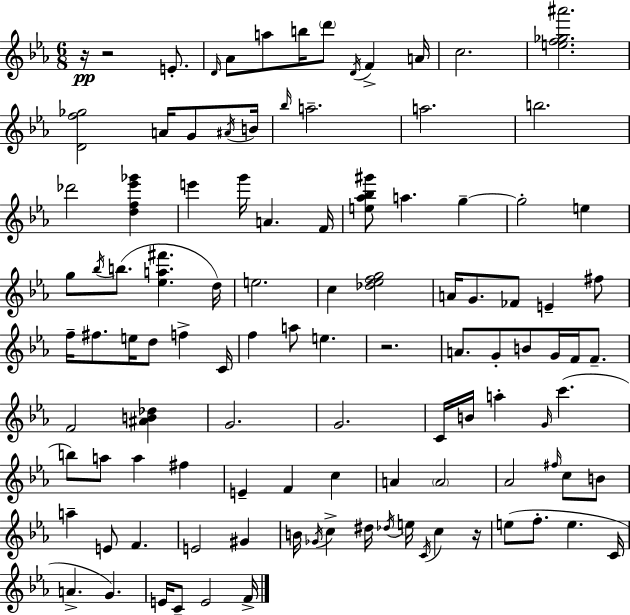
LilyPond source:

{
  \clef treble
  \numericTimeSignature
  \time 6/8
  \key ees \major
  r16\pp r2 e'8.-. | \grace { d'16 } aes'8 a''8 b''16 \parenthesize d'''8 \acciaccatura { d'16 } f'4-> a'16 | c''2. | <e'' f'' ges'' ais'''>2. | \break <d' f'' ges''>2 a'16 g'8 \acciaccatura { ais'16 } b'16 | \grace { bes''16 } a''2.-- | a''2. | b''2. | \break des'''2 <d'' f'' ees''' ges'''>4 | e'''4 g'''16 a'4. f'16 | <e'' aes'' bes'' gis'''>8 a''4. g''4--~ | g''2-. e''4 | \break g''8 \acciaccatura { bes''16 } b''8.( <ees'' a'' fis'''>4. d''16) | e''2. | c''4 <des'' ees'' f'' g''>2 | a'16 g'8. fes'8 e'4-- fis''8 | \break f''16-- fis''8. e''16 d''8 f''4-> c'16 | f''4 a''8 e''4. | r2. | a'8. g'8-. b'8 g'16 f'16 f'8.-- | \break f'2 <ais' b' des''>4 | g'2. | g'2. | c'16 b'16 a''4-. \grace { g'16 }( c'''4. | \break b''8) a''8 a''4 fis''4 | e'4-- f'4 c''4 | a'4 \parenthesize a'2 | aes'2 \grace { fis''16 } c''8 b'8 | \break a''4-- e'8 f'4. | e'2 gis'4 | b'16 \acciaccatura { ges'16 } c''4-> dis''16 \acciaccatura { des''16 } e''16 \acciaccatura { c'16 } c''4 r16 | e''8( f''8.-. e''4. c'16 | \break a'4.-> g'4.) | e'16 c'8-- e'2 f'16-> | \bar "|."
}